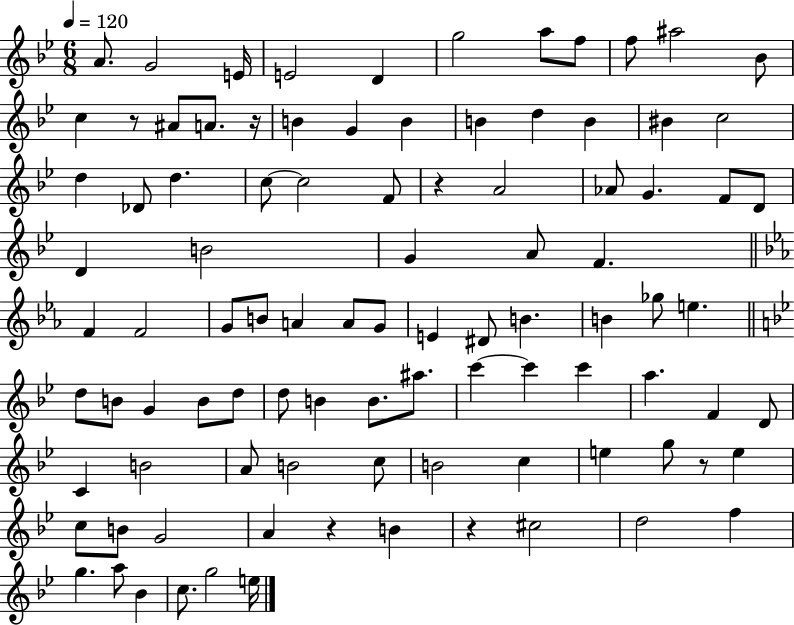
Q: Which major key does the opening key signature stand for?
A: Bb major